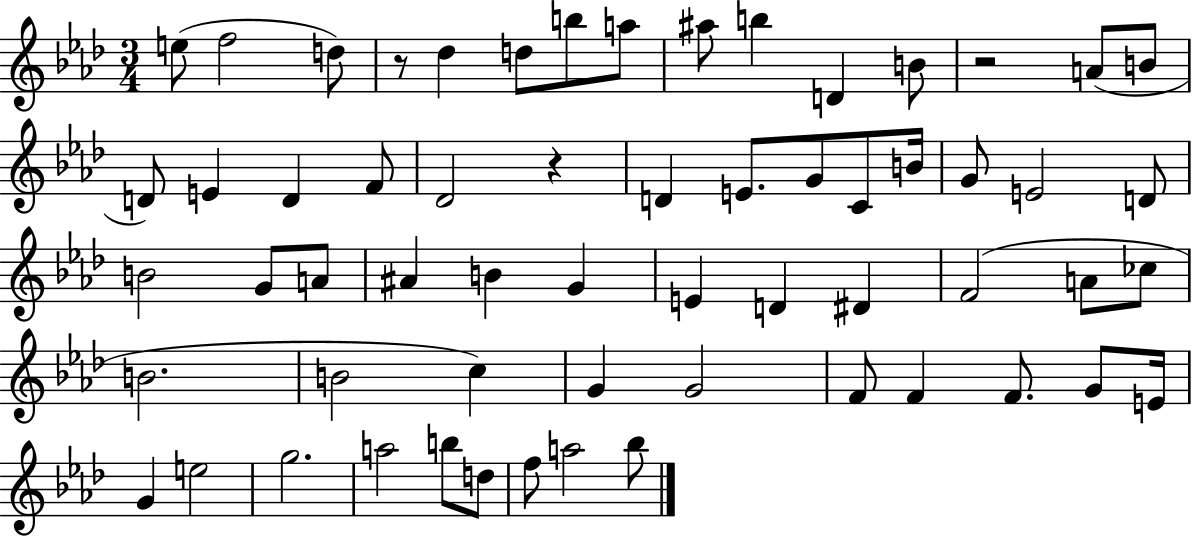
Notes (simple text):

E5/e F5/h D5/e R/e Db5/q D5/e B5/e A5/e A#5/e B5/q D4/q B4/e R/h A4/e B4/e D4/e E4/q D4/q F4/e Db4/h R/q D4/q E4/e. G4/e C4/e B4/s G4/e E4/h D4/e B4/h G4/e A4/e A#4/q B4/q G4/q E4/q D4/q D#4/q F4/h A4/e Cb5/e B4/h. B4/h C5/q G4/q G4/h F4/e F4/q F4/e. G4/e E4/s G4/q E5/h G5/h. A5/h B5/e D5/e F5/e A5/h Bb5/e